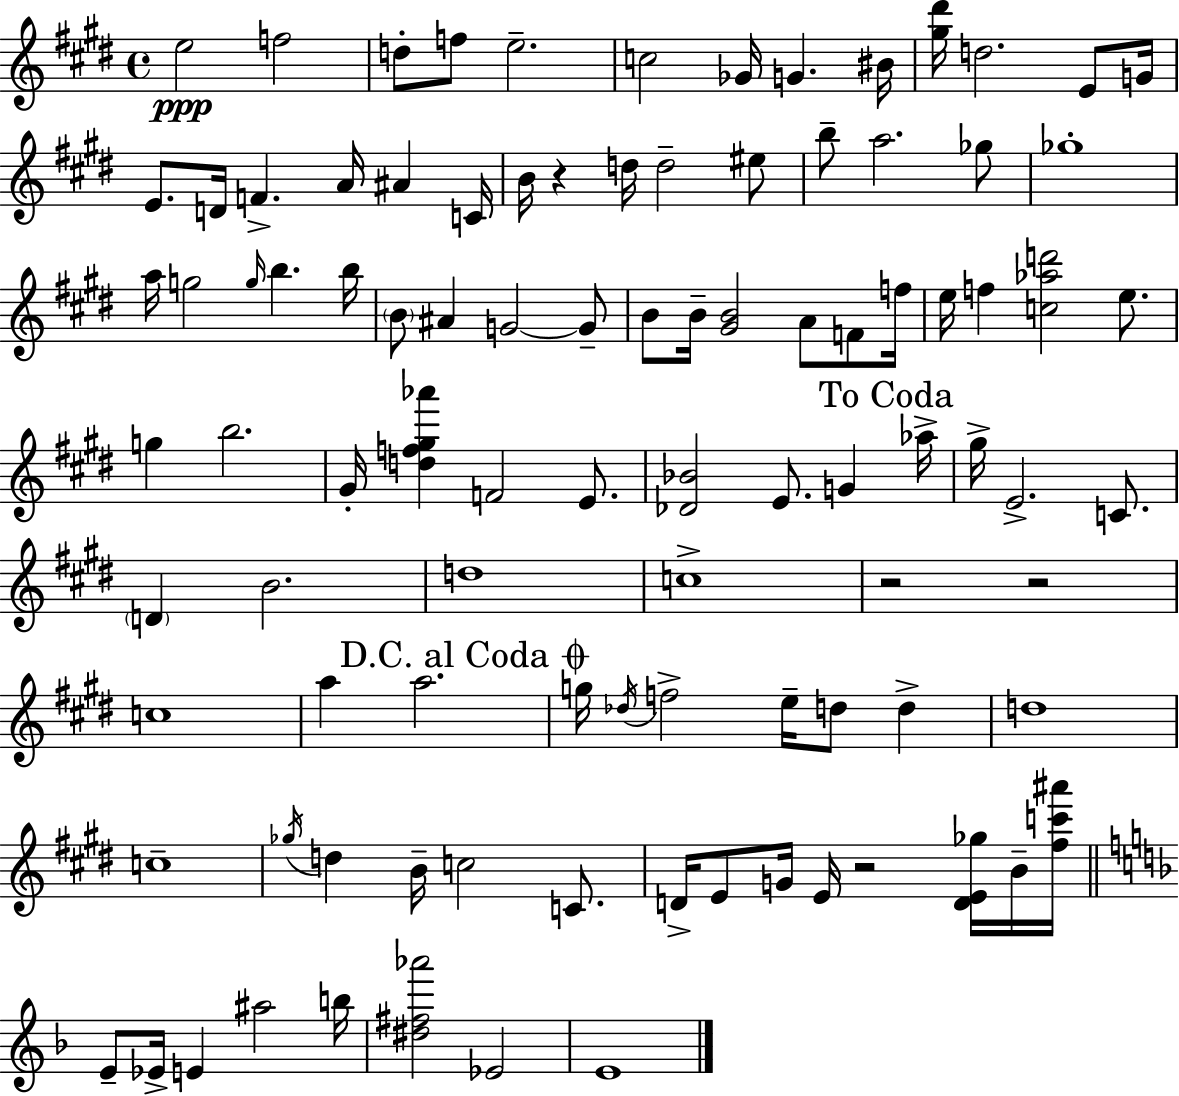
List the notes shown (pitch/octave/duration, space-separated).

E5/h F5/h D5/e F5/e E5/h. C5/h Gb4/s G4/q. B#4/s [G#5,D#6]/s D5/h. E4/e G4/s E4/e. D4/s F4/q. A4/s A#4/q C4/s B4/s R/q D5/s D5/h E#5/e B5/e A5/h. Gb5/e Gb5/w A5/s G5/h {G5/s} B5/q. B5/s B4/e A#4/q G4/h G4/e B4/e B4/s [G#4,B4]/h A4/e F4/e F5/s E5/s F5/q [C5,Ab5,D6]/h E5/e. G5/q B5/h. G#4/s [D5,F5,G#5,Ab6]/q F4/h E4/e. [Db4,Bb4]/h E4/e. G4/q Ab5/s G#5/s E4/h. C4/e. D4/q B4/h. D5/w C5/w R/h R/h C5/w A5/q A5/h. G5/s {Db5/s} F5/h E5/s D5/e D5/q D5/w C5/w {Gb5/s} D5/q B4/s C5/h C4/e. D4/s E4/e G4/s E4/s R/h [D4,E4,Gb5]/s B4/s [F#5,C6,A#6]/s E4/e Eb4/s E4/q A#5/h B5/s [D#5,F#5,Ab6]/h Eb4/h E4/w